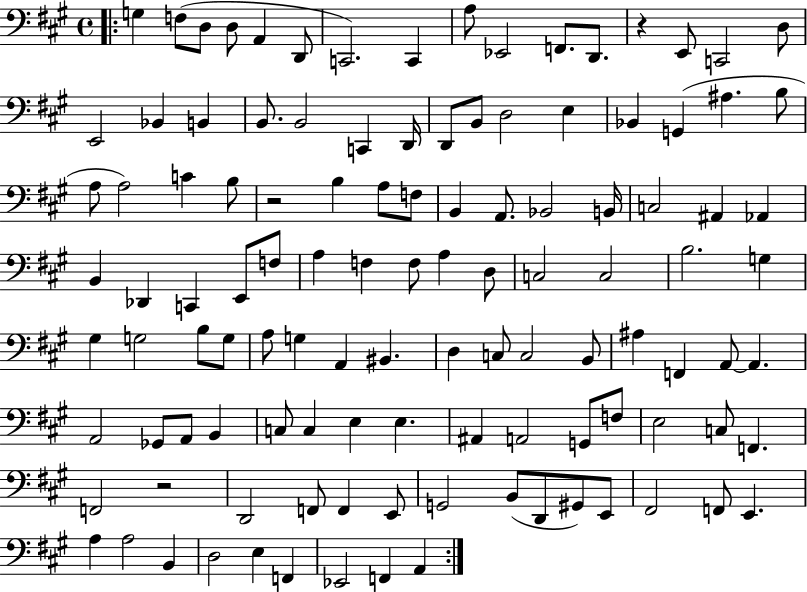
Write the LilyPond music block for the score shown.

{
  \clef bass
  \time 4/4
  \defaultTimeSignature
  \key a \major
  \repeat volta 2 { \bar ".|:" g4 f8( d8 d8 a,4 d,8 | c,2.) c,4 | a8 ees,2 f,8. d,8. | r4 e,8 c,2 d8 | \break e,2 bes,4 b,4 | b,8. b,2 c,4 d,16 | d,8 b,8 d2 e4 | bes,4 g,4( ais4. b8 | \break a8 a2) c'4 b8 | r2 b4 a8 f8 | b,4 a,8. bes,2 b,16 | c2 ais,4 aes,4 | \break b,4 des,4 c,4 e,8 f8 | a4 f4 f8 a4 d8 | c2 c2 | b2. g4 | \break gis4 g2 b8 g8 | a8 g4 a,4 bis,4. | d4 c8 c2 b,8 | ais4 f,4 a,8~ a,4. | \break a,2 ges,8 a,8 b,4 | c8 c4 e4 e4. | ais,4 a,2 g,8 f8 | e2 c8 f,4. | \break f,2 r2 | d,2 f,8 f,4 e,8 | g,2 b,8( d,8 gis,8) e,8 | fis,2 f,8 e,4. | \break a4 a2 b,4 | d2 e4 f,4 | ees,2 f,4 a,4 | }
}